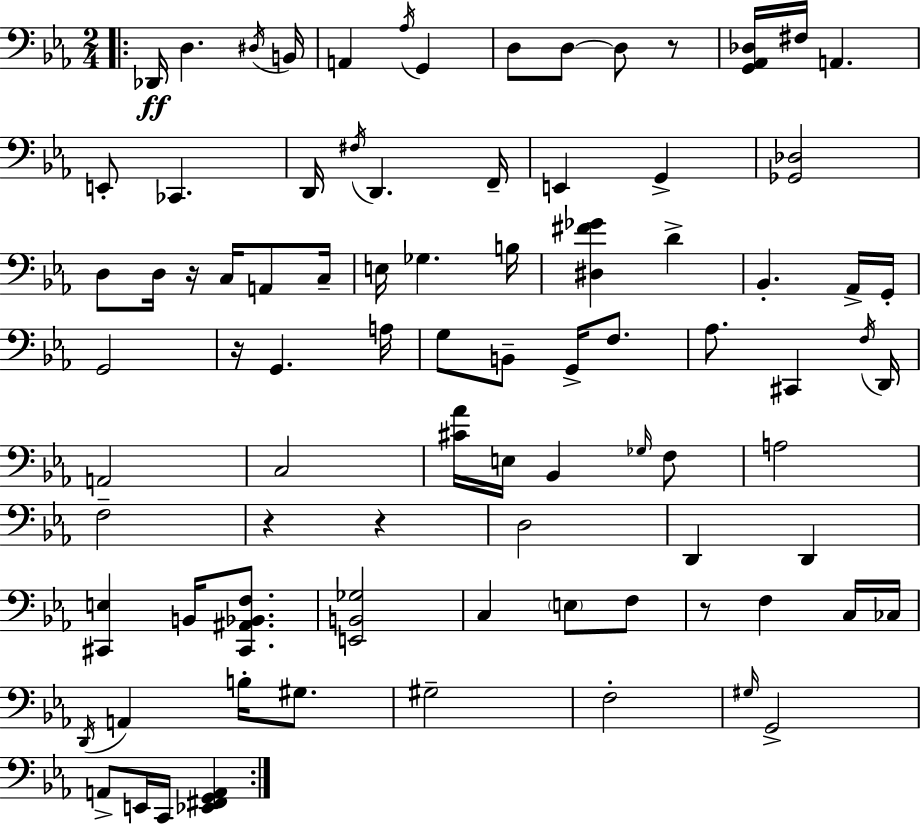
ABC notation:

X:1
T:
M:2/4
L:1/8
K:Eb clef=bass
|: !ff!_D,,/2 =D,3 {/^D,/2} =B,,/2 | =A,,2 {/_A,/2} G,,2 | D, D,- D, z | [G,,A,,_D,]/2 ^F,/2 =A,,3 |
.=E,, _C,,3 | D,,/2 {/^F,/2} D,,3 !tenuto!=F,,/2 | =E,,2 !accent!G,,2 | [_G,,_D,]4 |
D, D,/2 z/2 C,/2 =A,, !tenuto!C,/2 | =E,/2 _G,3 =B,/2 | [^D,^F_G]2 !accent!=D2 | .B,,3 !accent!A,,/2 .G,,/2 |
G,,4 | z/2 G,,3 =A,/2 | G, !tenuto!=B,, !accent!G,,/2 F,3/2 | A,3/2 ^C,,2 {/F,/2} D,,/2 |
=A,,4 | C,4 | [^CA]/2 =E,/2 B,,2 {_G,/2} F, | =A,4 |
!tenuto!F,4 | z2 z2 | D,4 | D,,2 D,,2 |
[^C,,=E,]2 =B,,/2 [^C,,^A,,_B,,F,]3/2 | [=E,,=B,,_G,]4 | C,2 =E, F, | z F,2 C,/2 _C,/2 |
{/D,,/2} =A,,2 .=B,/2 ^G,3/2 | !tenuto!^G,4 | .F,4 | {^G,/2} !accent!=G,,4 |
!accent!=A,, =E,,/2 C,,/2 [_E,,^F,,G,,=A,,]2 :|